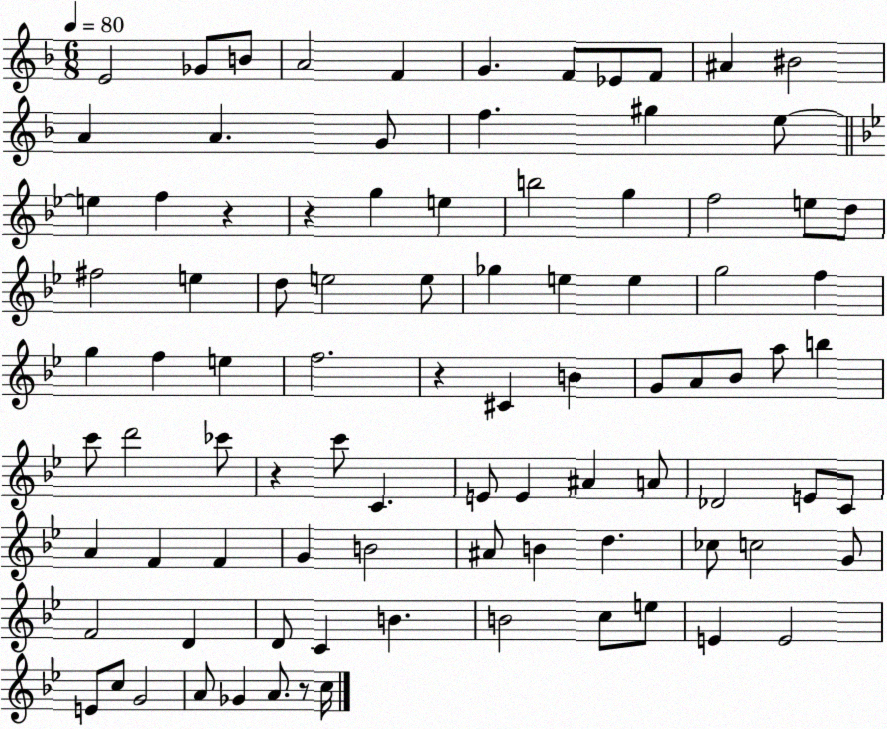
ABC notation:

X:1
T:
M:6/8
L:1/8
Q:1/4=80
K:F
E4 _G =B | A4 F2 | G3 F _E F | ^A2 ^B4 |
A2 A3 G | f3 ^g2 e- ||
K:Bb
=e2 f2 z2 | z2 g2 =e2 | =b4 g2 | f4 =e d |
^f4 =e2 | d =e4 =e | _g2 =e2 =e2 | g4 f2 |
g2 f2 =e2 | f6 | z2 ^C2 =B2 | G A B a =b2 |
c' d'4 _c' | z2 c' C3 | =E =E2 ^A2 =A | _D4 =E C |
A2 F2 F2 | G2 =B4 | ^A =B2 d3 | _c =c4 G |
F4 D2 | D C2 =B3 | =B4 c =e | =E2 =E4 |
=E c G4 | A _G2 A3/2 z c/2 |]